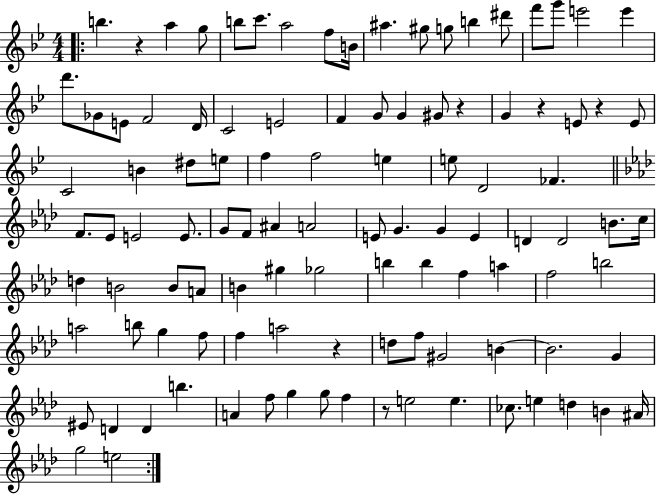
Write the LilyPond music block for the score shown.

{
  \clef treble
  \numericTimeSignature
  \time 4/4
  \key bes \major
  \repeat volta 2 { \bar ".|:" b''4. r4 a''4 g''8 | b''8 c'''8. a''2 f''8 b'16 | ais''4. gis''8 g''8 b''4 dis'''8 | f'''8 g'''8 e'''2 e'''4 | \break d'''8. ges'8 e'8 f'2 d'16 | c'2 e'2 | f'4 g'8 g'4 gis'8 r4 | g'4 r4 e'8 r4 e'8 | \break c'2 b'4 dis''8 e''8 | f''4 f''2 e''4 | e''8 d'2 fes'4. | \bar "||" \break \key aes \major f'8. ees'8 e'2 e'8. | g'8 f'8 ais'4 a'2 | e'8 g'4. g'4 e'4 | d'4 d'2 b'8. c''16 | \break d''4 b'2 b'8 a'8 | b'4 gis''4 ges''2 | b''4 b''4 f''4 a''4 | f''2 b''2 | \break a''2 b''8 g''4 f''8 | f''4 a''2 r4 | d''8 f''8 gis'2 b'4~ | b'2. g'4 | \break eis'8 d'4 d'4 b''4. | a'4 f''8 g''4 g''8 f''4 | r8 e''2 e''4. | ces''8. e''4 d''4 b'4 ais'16 | \break g''2 e''2 | }
}